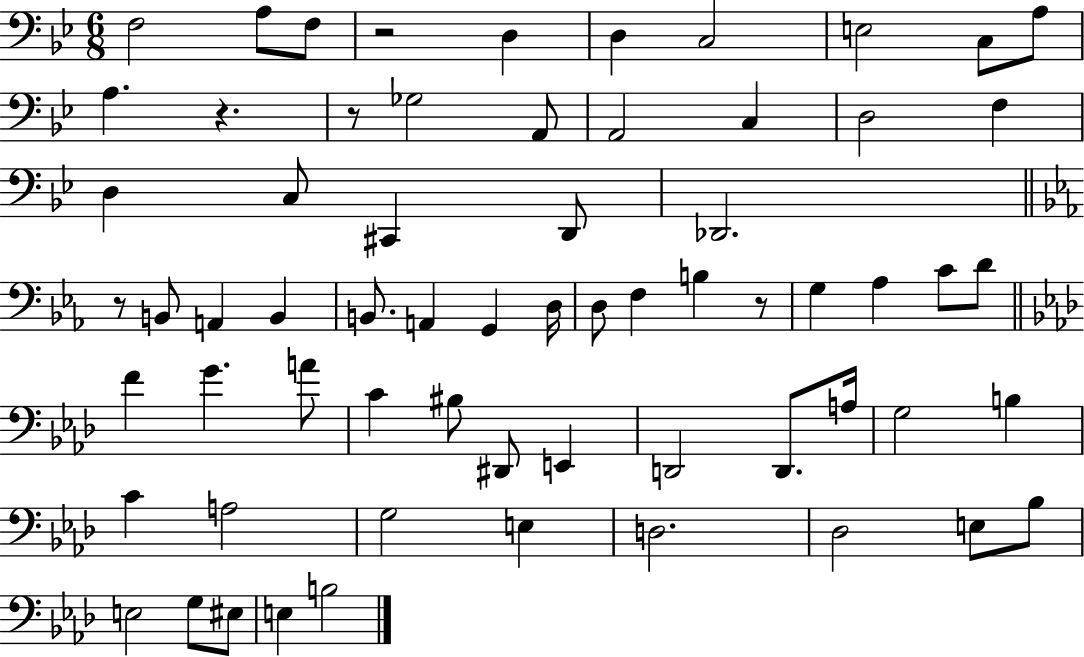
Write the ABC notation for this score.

X:1
T:
M:6/8
L:1/8
K:Bb clef=bass
F,4 A, F, | z4 D,2 | D,2 C,4 | =E,4 C, A, |
A,3 z3 | z _G,4 A,, | A,,4 C,2 | D,4 F,2 |
D,2 C, ^C,,2 D,, | _D,,6 ||
K:Eb clef=bass
z =B,, =A,,2 =B,,2 | =B,,3/2 =A,,2 G,,2 D,/2 | D, F,2 =B,2 z | G,2 A,2 C D ||
K:Ab clef=bass
F2 G3 =A | C2 ^B, ^D,, =E,,2 | =D,,4 =D,,3/2 =A,/2 | G,4 =B,2 |
C2 =A,4 | G,4 =E,2 | =D,6 | D,4 =E, B, |
=E,4 G, ^E, | =E,2 =B,4 |]